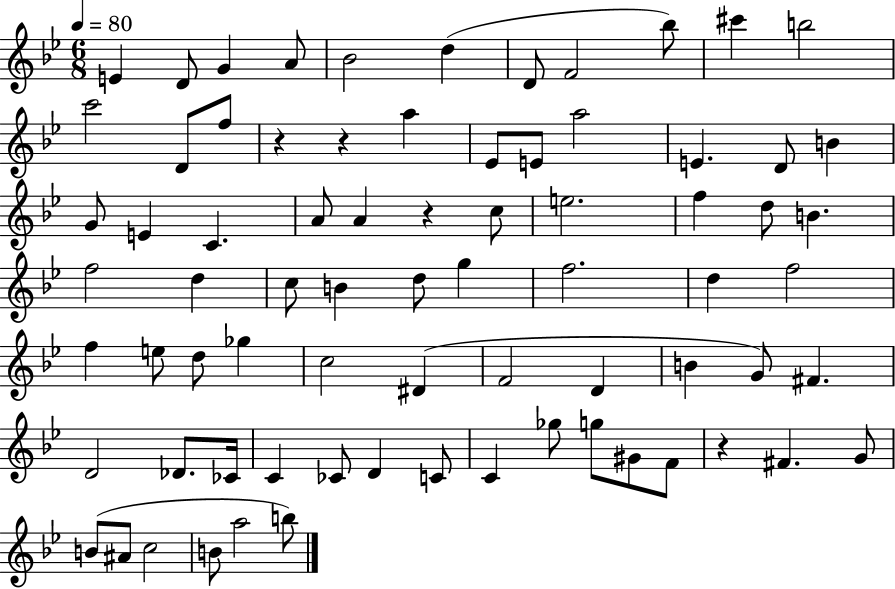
X:1
T:
M:6/8
L:1/8
Q:1/4=80
K:Bb
=E2 D G2 A | B4 (d2 | D F4 b) | ^c'2 =b4 |
c'4 D f | z2 z2 a2 | E =E a4 | =E3 D =B2 |
G =E2 C3 | A A2 z2 c | =e6 | f2 d =B3 |
f4 d2 | c =B2 d g2 | f6 | d2 f4 |
f2 =e d _g2 | c4 (^D2 | F4 D2 | =B2 G) ^F3 |
D4 _D3/2 _C/2 | C2 _C D2 =C | C2 _g =g ^G F | z2 ^F3 G |
(=B ^A c4 | =B a4 =b) |]